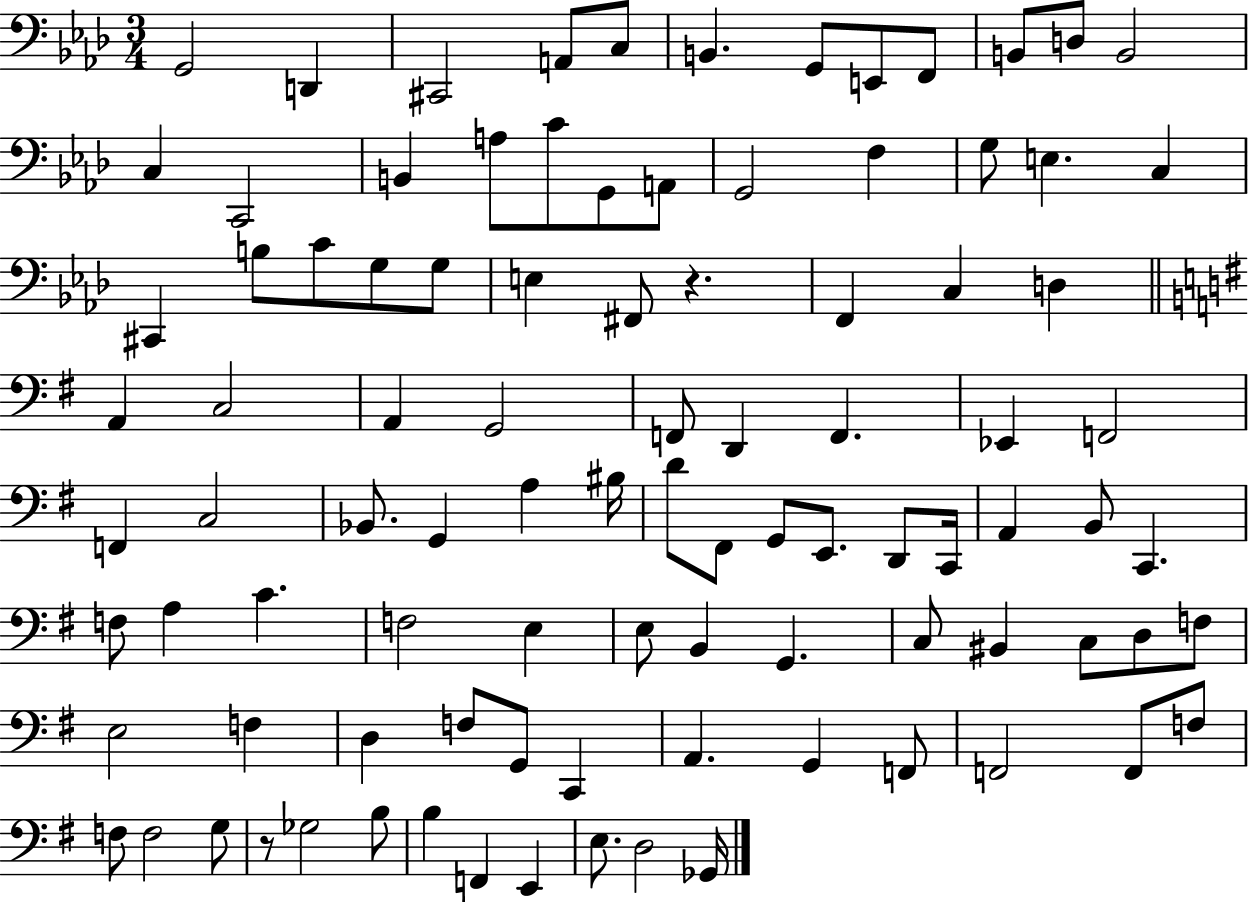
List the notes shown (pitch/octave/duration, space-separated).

G2/h D2/q C#2/h A2/e C3/e B2/q. G2/e E2/e F2/e B2/e D3/e B2/h C3/q C2/h B2/q A3/e C4/e G2/e A2/e G2/h F3/q G3/e E3/q. C3/q C#2/q B3/e C4/e G3/e G3/e E3/q F#2/e R/q. F2/q C3/q D3/q A2/q C3/h A2/q G2/h F2/e D2/q F2/q. Eb2/q F2/h F2/q C3/h Bb2/e. G2/q A3/q B#3/s D4/e F#2/e G2/e E2/e. D2/e C2/s A2/q B2/e C2/q. F3/e A3/q C4/q. F3/h E3/q E3/e B2/q G2/q. C3/e B#2/q C3/e D3/e F3/e E3/h F3/q D3/q F3/e G2/e C2/q A2/q. G2/q F2/e F2/h F2/e F3/e F3/e F3/h G3/e R/e Gb3/h B3/e B3/q F2/q E2/q E3/e. D3/h Gb2/s